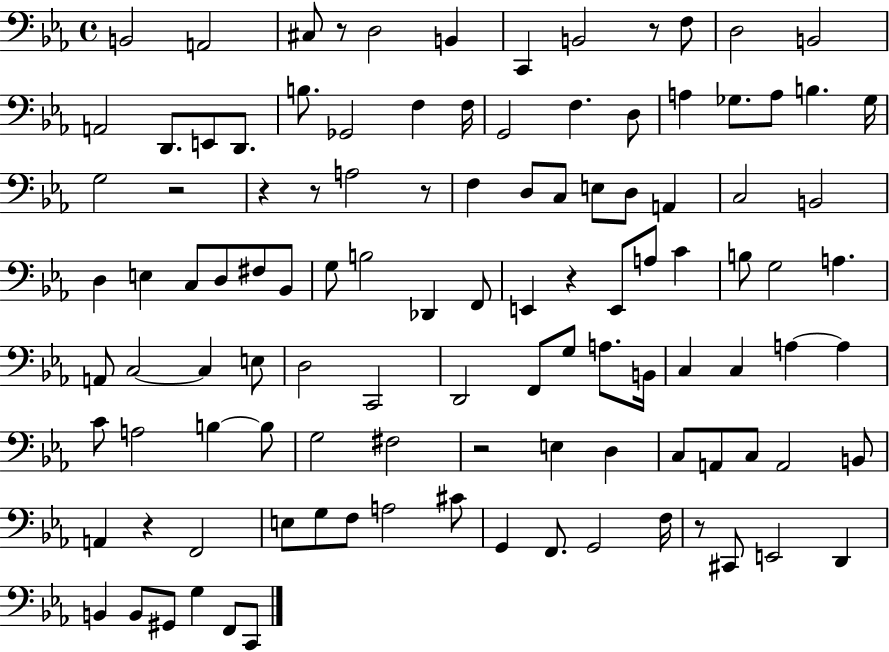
X:1
T:
M:C
L:1/8
K:Eb clef=bass
=B,,4 =A,,4 | ^C, z D,4 =B,,2 | C,,2 =B,,4 z F, | D,4 =B,,4 |
=A,,4 D,,3/2 =E,, D,,3/2 | =B,3/2 _G,,4 F,2 F,/2 | G,,4 F,3 D, | =A,2 _G,3/2 =A, =B,3 _G,/2 |
G,4 z4 | z2 z =A,4 z | F,2 D, C, =E, D, =A,,2 | C,4 =B,,4 |
D,2 =E,2 C, D, ^F, B,, | G, =B,4 _D,,2 F,, | =E,,2 z2 =E,, =A, C2 | =B, G,4 =A,3 |
=A,, C,4- C,2 =E, | D,4 C,,4 | D,,4 F,, G, =A,3/2 =B,,/2 | C,2 C,2 =A,2- =A,2 |
C =A,4 =B,2- =B, | G,4 ^F,4 | z4 =E,2 D,2 | C, =A,, C, =A,,4 =B,, |
=A,,2 z2 F,,4 | =E, G, F, =A,4 ^C | G,,2 F,,3/2 G,,4 F,/2 | z ^C,, =E,,4 D,,2 |
=B,,2 =B,, ^G,, =G,2 F,, C,, |]